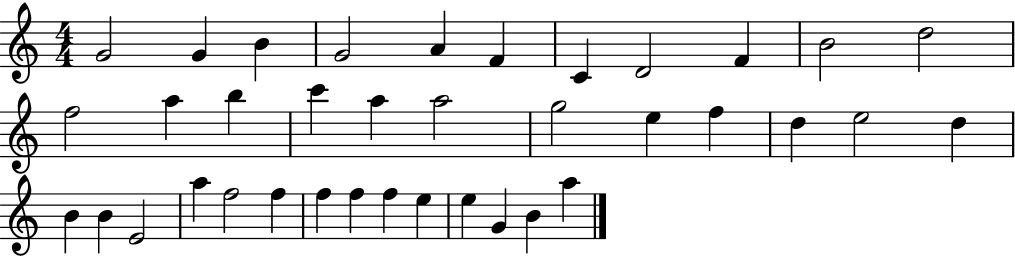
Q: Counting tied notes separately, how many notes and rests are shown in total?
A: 37